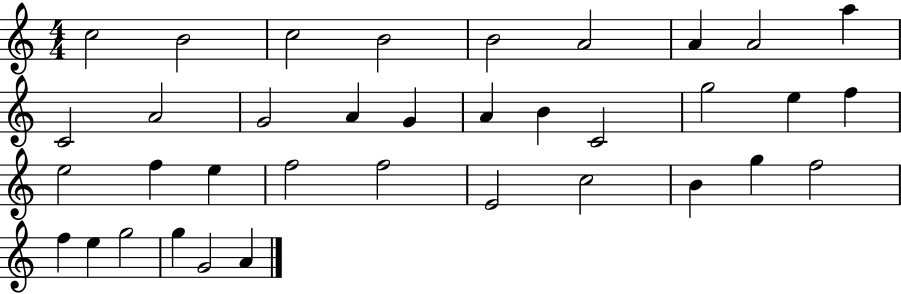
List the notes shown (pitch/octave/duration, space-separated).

C5/h B4/h C5/h B4/h B4/h A4/h A4/q A4/h A5/q C4/h A4/h G4/h A4/q G4/q A4/q B4/q C4/h G5/h E5/q F5/q E5/h F5/q E5/q F5/h F5/h E4/h C5/h B4/q G5/q F5/h F5/q E5/q G5/h G5/q G4/h A4/q